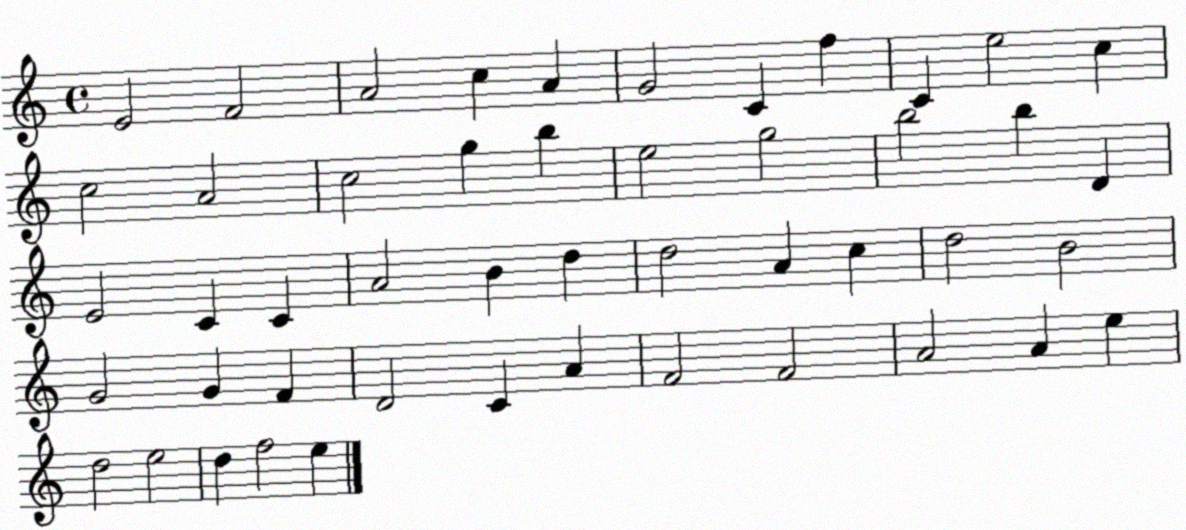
X:1
T:
M:C
L:1/8
K:C
E4 F4 | A4 c2 A2 | G4 C2 f2 | C2 e4 c2 |
c4 A4 | c4 g2 b2 | e4 g4 | b4 b2 D2 |
E4 C2 C2 | A4 B2 d2 | d4 A2 c2 | d4 B4 |
G4 G2 F2 | D4 C2 A2 | F4 F4 | A4 A2 e2 |
d4 e4 | d2 f4 e2 |]